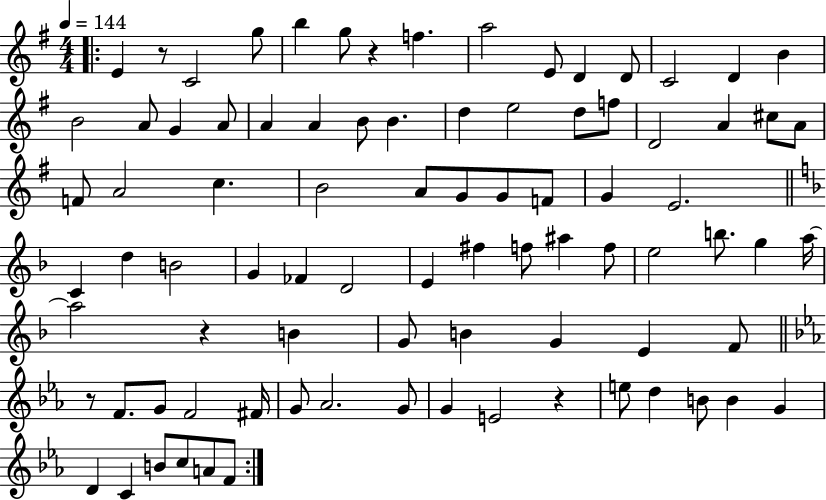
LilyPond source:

{
  \clef treble
  \numericTimeSignature
  \time 4/4
  \key g \major
  \tempo 4 = 144
  \repeat volta 2 { \bar ".|:" e'4 r8 c'2 g''8 | b''4 g''8 r4 f''4. | a''2 e'8 d'4 d'8 | c'2 d'4 b'4 | \break b'2 a'8 g'4 a'8 | a'4 a'4 b'8 b'4. | d''4 e''2 d''8 f''8 | d'2 a'4 cis''8 a'8 | \break f'8 a'2 c''4. | b'2 a'8 g'8 g'8 f'8 | g'4 e'2. | \bar "||" \break \key d \minor c'4 d''4 b'2 | g'4 fes'4 d'2 | e'4 fis''4 f''8 ais''4 f''8 | e''2 b''8. g''4 a''16~ | \break a''2 r4 b'4 | g'8 b'4 g'4 e'4 f'8 | \bar "||" \break \key ees \major r8 f'8. g'8 f'2 fis'16 | g'8 aes'2. g'8 | g'4 e'2 r4 | e''8 d''4 b'8 b'4 g'4 | \break d'4 c'4 b'8 c''8 a'8 f'8 | }
}